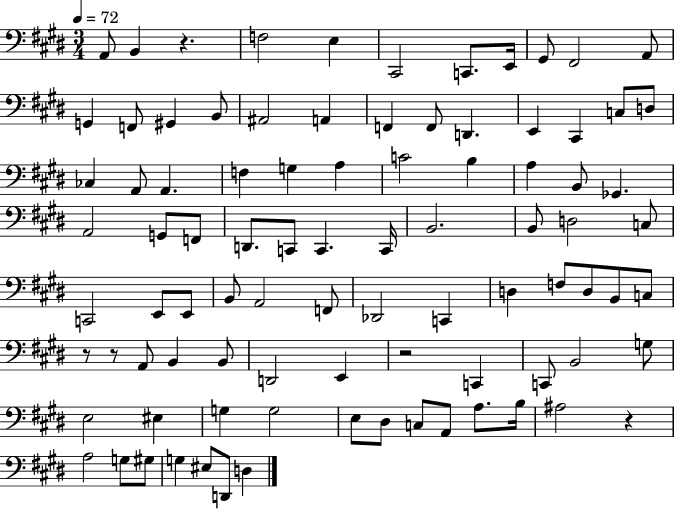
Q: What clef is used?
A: bass